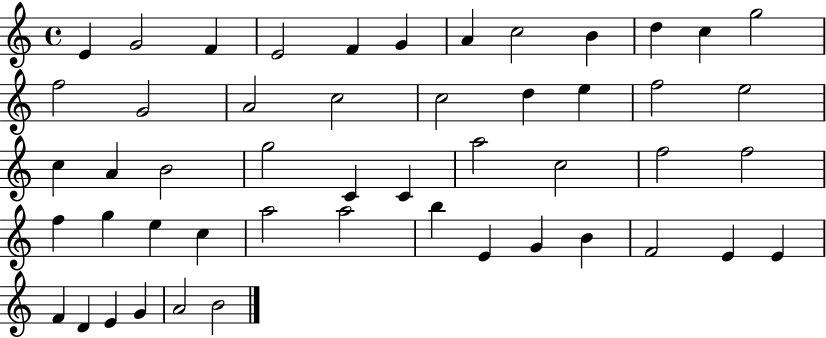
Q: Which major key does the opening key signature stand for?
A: C major